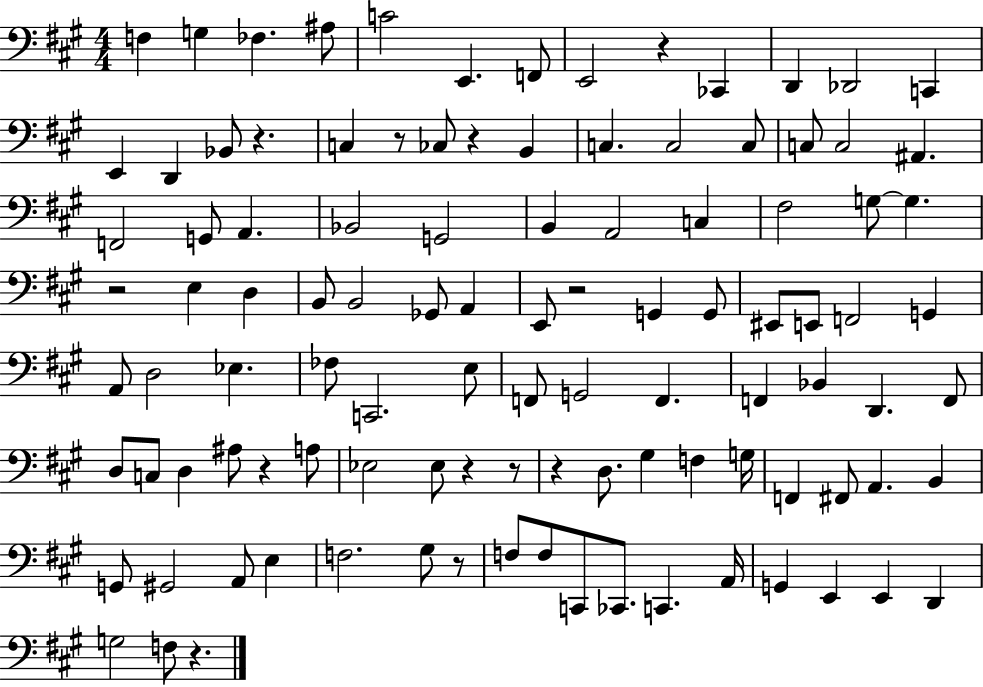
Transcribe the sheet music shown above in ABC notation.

X:1
T:
M:4/4
L:1/8
K:A clef=bass
=F,2 =G,2 _F,3 ^A, | =C4 E,,3 =F,, | E,,4 z2 _C,,2 | D,,2 _D,,4 =C,,2 |
E,,2 D,,2 _B,, z3 | =C,2 z _C, z2 B,,2 | =C,3 =C,4 =C, | =C, =C,4 ^A,,3 |
=F,,4 =G,, A,,3 | _B,,4 =G,,4 | B,,2 A,,4 =C,2 | F,4 =G,- =G,3 |
z4 E,2 D,2 | B,, B,,4 _G,, A,,2 | E,, z4 =G,,2 =G,, | ^E,, =E,, =F,,4 =G,,2 |
A,, D,4 _E,3 | _F, =C,,6 E, | =F,, =G,,4 =F,,3 | =F,,2 _B,,2 D,,3 =F,, |
D, =C, D,2 ^A, z2 =A, | _E,4 _E, z2 z | z2 D,3/2 G,2 =F,2 =G,/2 | =F,,2 ^F,, A,,3 B,,2 |
=G,, ^G,,4 A,, E,2 | =F,6 G, z | =F, =F, =C,, _C,,3/2 =C,,3 A,,/2 | =G,,2 E,,2 E,,2 D,,2 |
=G,4 =F, z3 |]